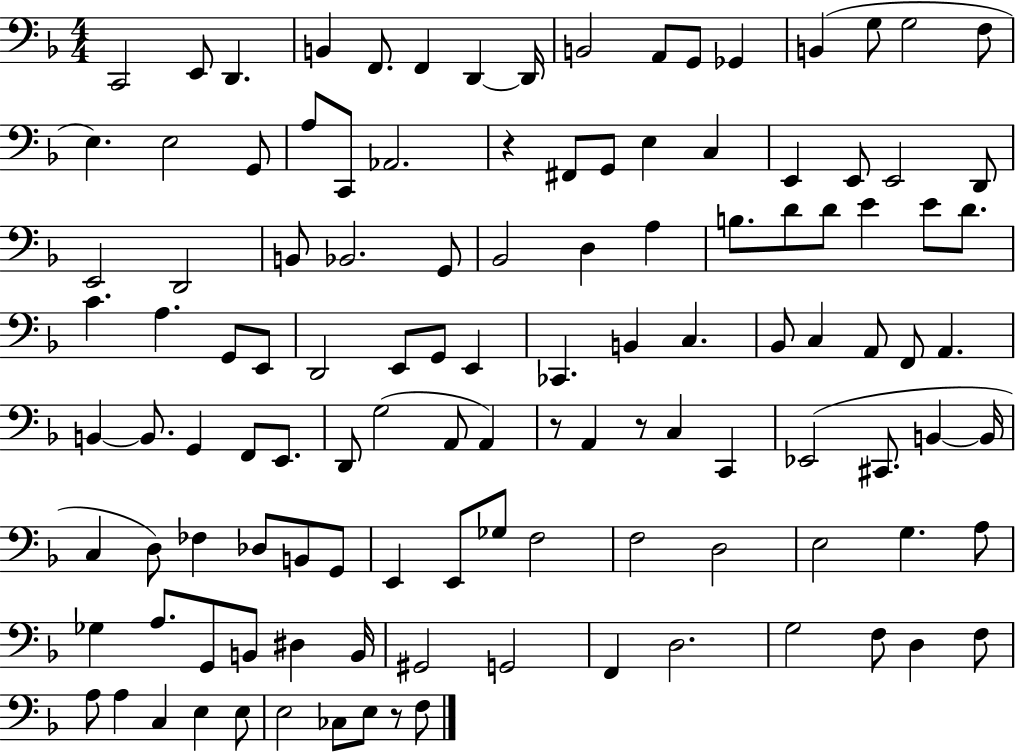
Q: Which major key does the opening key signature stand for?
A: F major